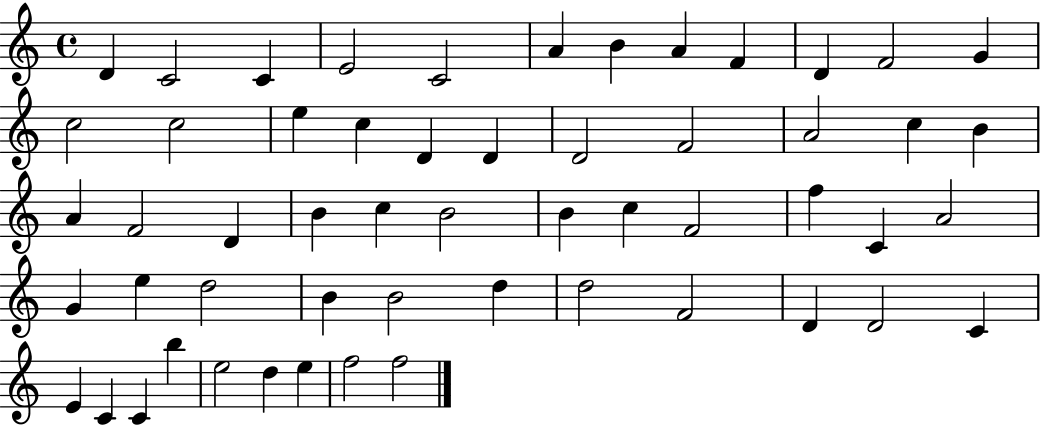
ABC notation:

X:1
T:
M:C
L:1/8
K:C
D2 C4 C2 | E4 C4 | A2 B2 A2 F2 | D2 F4 G2 |
c4 c4 | e2 c2 D2 D2 | D4 F4 | A4 c2 B2 |
A2 F4 D2 | B2 c2 B4 | B2 c2 F4 | f2 C2 A4 |
G2 e2 d4 | B2 B4 d2 | d4 F4 | D2 D4 C2 |
E2 C2 C2 b2 | e4 d2 e2 | f4 f4 |]